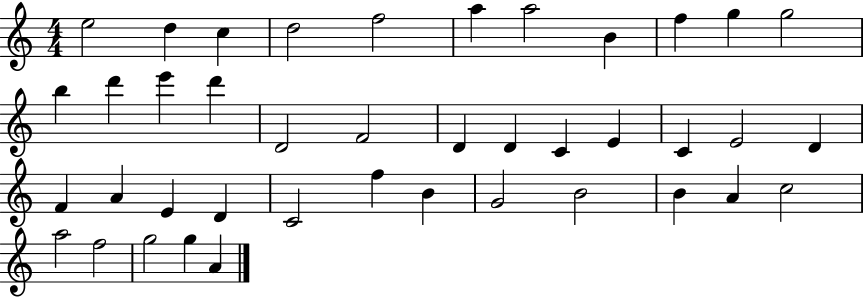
E5/h D5/q C5/q D5/h F5/h A5/q A5/h B4/q F5/q G5/q G5/h B5/q D6/q E6/q D6/q D4/h F4/h D4/q D4/q C4/q E4/q C4/q E4/h D4/q F4/q A4/q E4/q D4/q C4/h F5/q B4/q G4/h B4/h B4/q A4/q C5/h A5/h F5/h G5/h G5/q A4/q